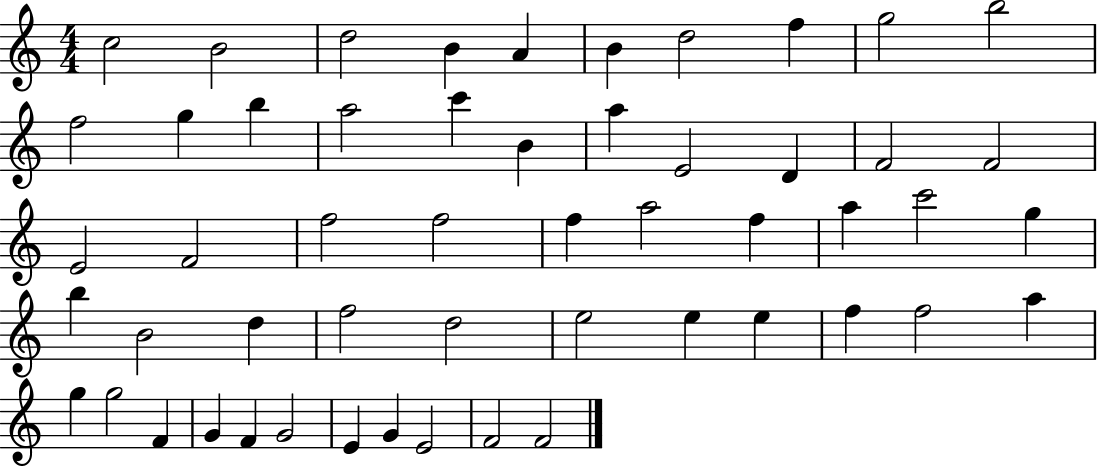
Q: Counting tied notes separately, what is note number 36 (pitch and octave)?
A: D5